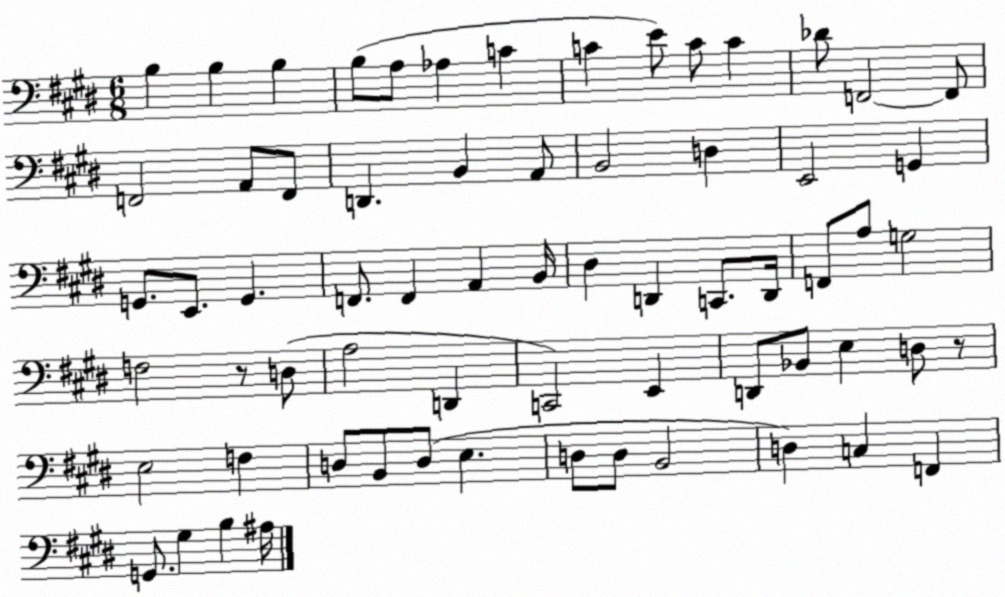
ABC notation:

X:1
T:
M:6/8
L:1/8
K:E clef=bass
B,2 B,2 B,2 | (B, A, _A,2 =C2 | =C2 E) =C =C2 | _D =F,,4- =F,, |
=F,,4 A,, =F,, | =D,,3 B,,2 A,, | B,,4 =D,2 | E,,4 =G,,2 |
=G,,3/2 E,,3/2 =G,,3 | =F,,3/2 =F,,2 A,,2 B,,/2 | D,2 =D,,2 =C,,3/2 =D,,/2 | =F,, A, =G,4 |
=F,4 z (=D, | A,4 =D,,2 | =C,,4) E,,2 | =D,, _B,, E,2 =D, z |
E,4 =F,2 | =D, B,, (=D, E,3 | =D, =D, B,,4 | =D,2) =C,2 =F,,2 |
=G,,3/2 ^G,2 B,2 ^A,/2 |]